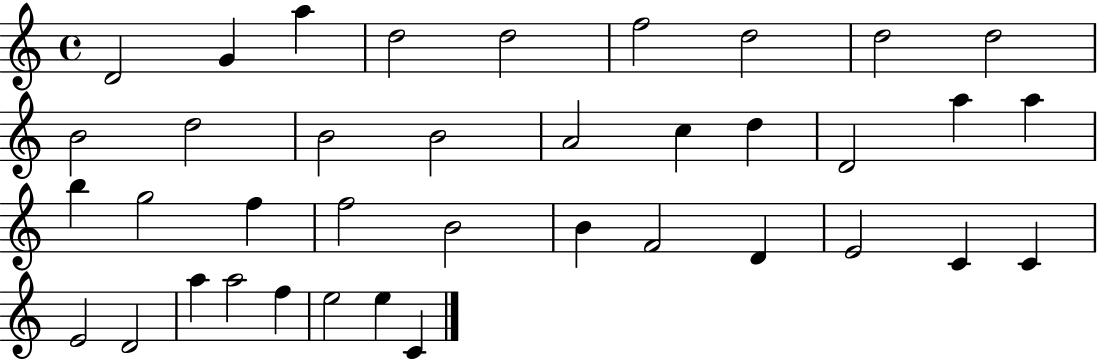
{
  \clef treble
  \time 4/4
  \defaultTimeSignature
  \key c \major
  d'2 g'4 a''4 | d''2 d''2 | f''2 d''2 | d''2 d''2 | \break b'2 d''2 | b'2 b'2 | a'2 c''4 d''4 | d'2 a''4 a''4 | \break b''4 g''2 f''4 | f''2 b'2 | b'4 f'2 d'4 | e'2 c'4 c'4 | \break e'2 d'2 | a''4 a''2 f''4 | e''2 e''4 c'4 | \bar "|."
}